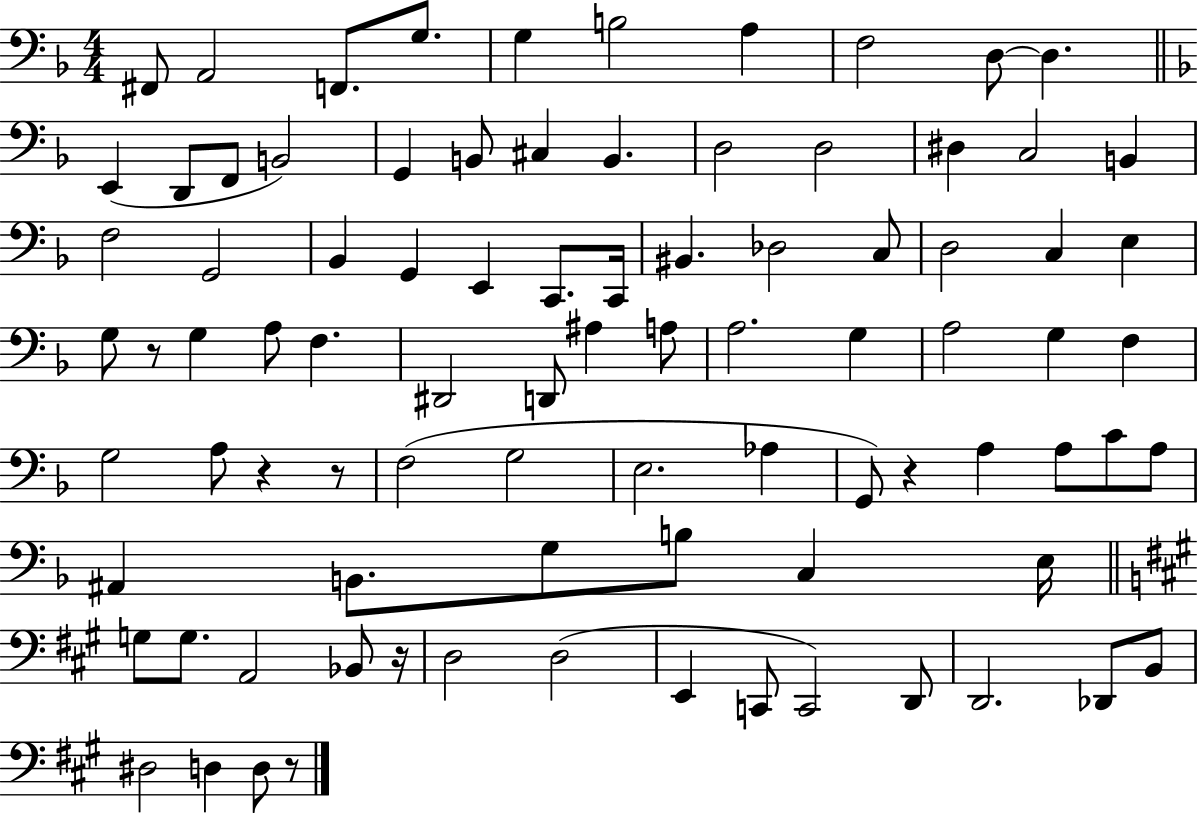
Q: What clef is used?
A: bass